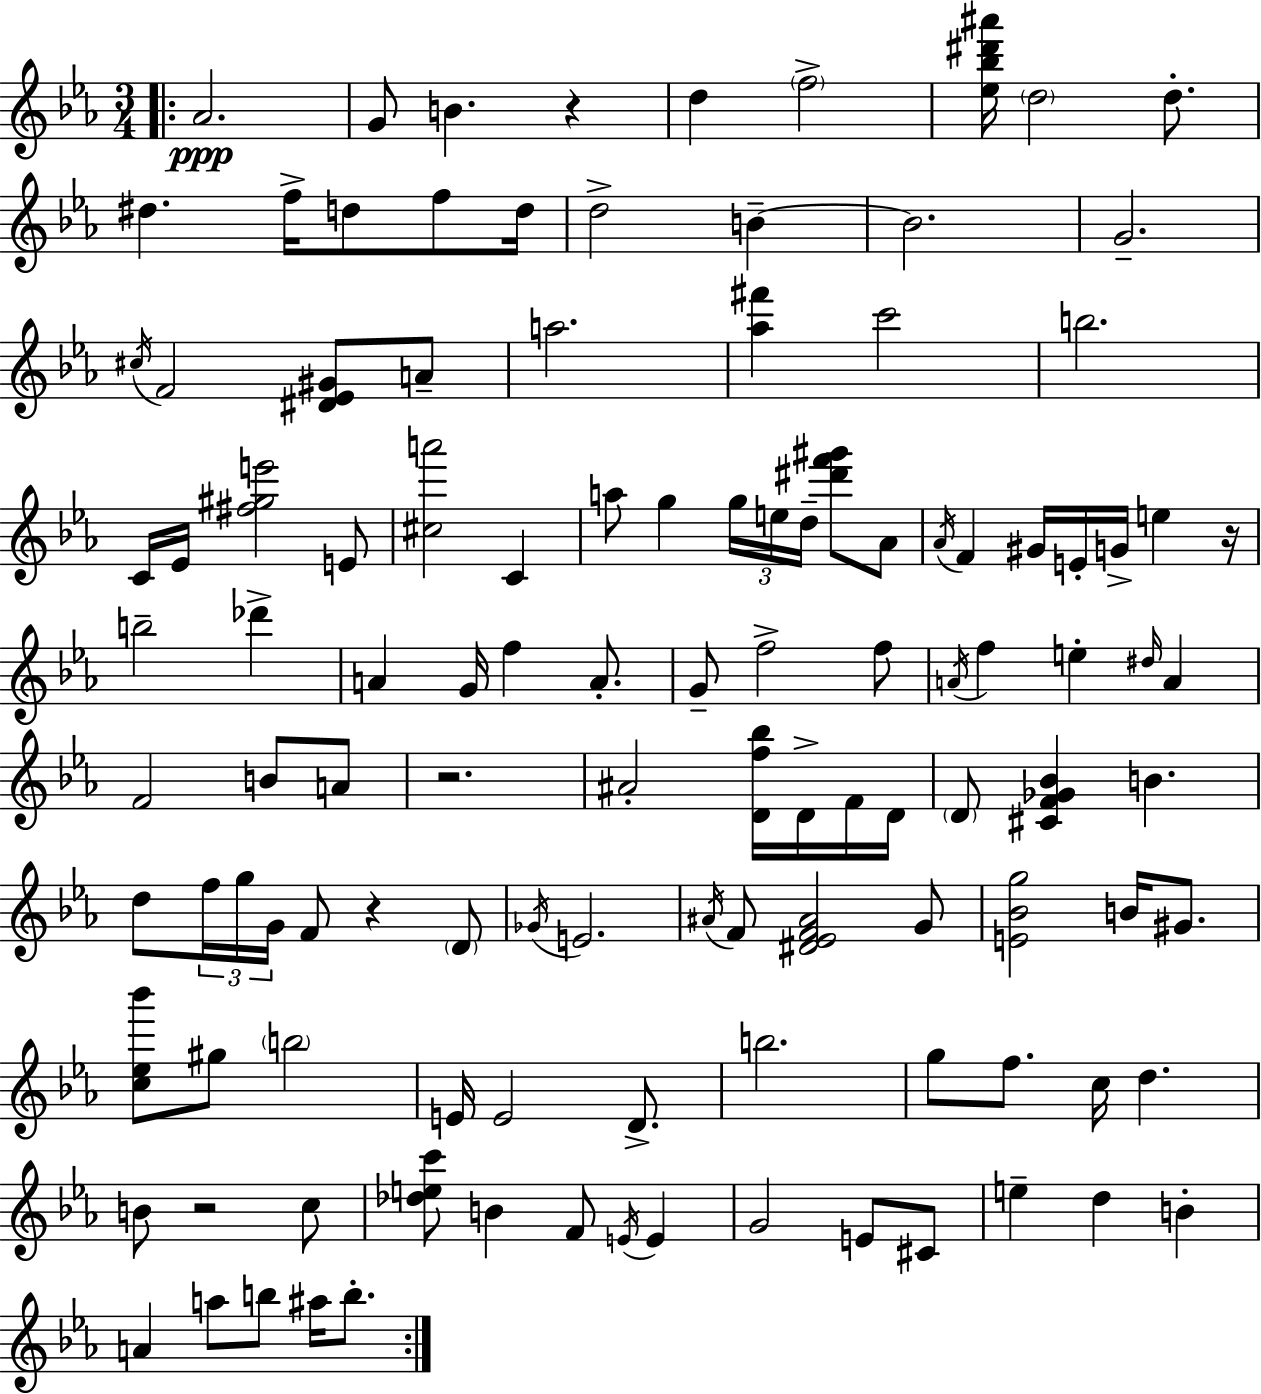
X:1
T:
M:3/4
L:1/8
K:Eb
|: !ppp!A6 | G =B3 z2 | d2 !accent!f4 | [eb^d'^a']/2 =d4 .=d3/2 |
^d3 !accent!f/2 =d f =d/2 | !accent!d4 !tenuto!=B2- | =B6 | !tenuto!G6 |
{/^c/2} F4 [^DE^G] !tenuto!=A | =a6 | [a^f']2 c'4 | =b6 |
C/2 E/2 [^f^g=e']4 =E | [^c=a']4 =C2 | =a g2 (3g/2 =e/2 !tenuto!d/2 [^d'f'^g'] _A | {/A/2} F2 ^G/2 .=E/2 !accent!=G/2 =e2 z/2 |
!tenuto!=b4 !accent!_d'2 | =A2 G/2 f2 .=A3/2 | !tenuto!G !accent!f4 f | {/=A/2} f2 .=e2 {^d/2} =A2 |
F4 =B =A | z6 | .^A4 [Dfb]/2 !accent!D/2 F/2 D/2 | D [^CF_GB]2 =B3 |
d (3f/2 g/2 G/2 F z2 D | {/_G/2} =E6 | {/^A/2} F [^DEF^A]4 G | [=EBg]4 =B/2 ^G3/2 |
[ceb'] ^g =b4 | =E/2 =E4 !accent!D3/2 | =b6 | g f3/2 c/2 d3 |
=B z4 c | [_d=ec'] =B2 F {/=E/2} =E2 | G4 =E ^C | !tenuto!=e2 d2 .=B2 |
=A2 =a =b ^a/2 .=b3/2 :|